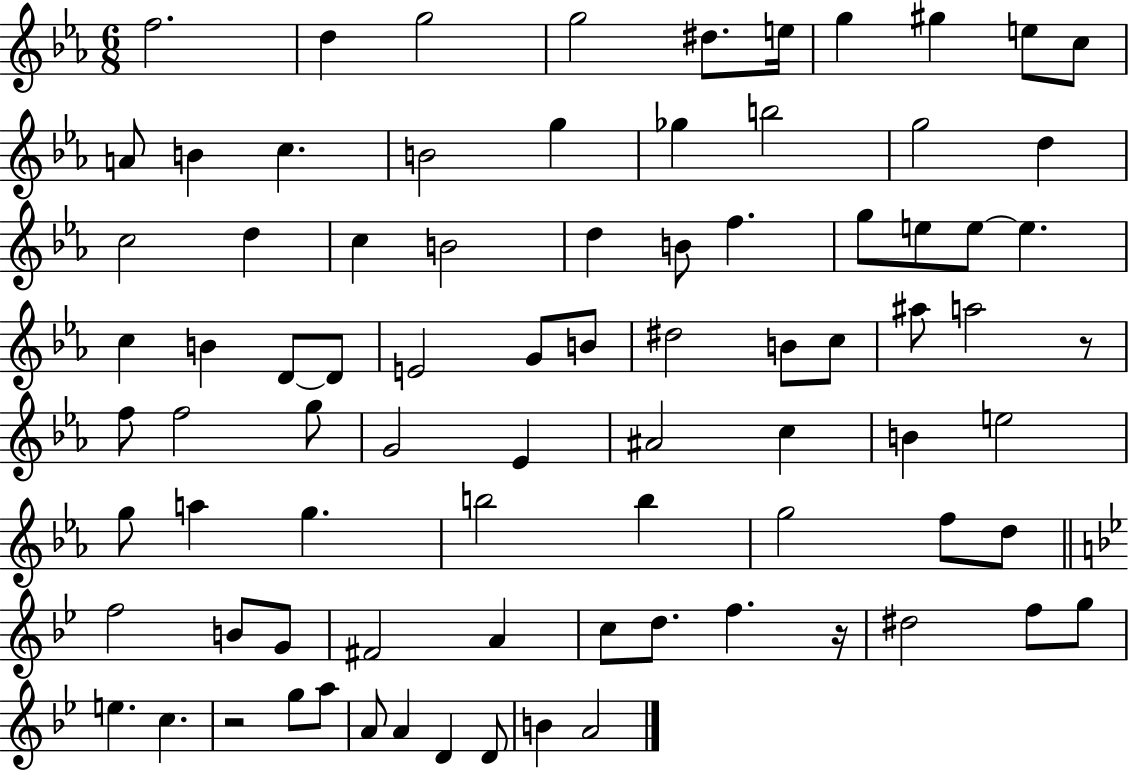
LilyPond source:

{
  \clef treble
  \numericTimeSignature
  \time 6/8
  \key ees \major
  f''2. | d''4 g''2 | g''2 dis''8. e''16 | g''4 gis''4 e''8 c''8 | \break a'8 b'4 c''4. | b'2 g''4 | ges''4 b''2 | g''2 d''4 | \break c''2 d''4 | c''4 b'2 | d''4 b'8 f''4. | g''8 e''8 e''8~ e''4. | \break c''4 b'4 d'8~ d'8 | e'2 g'8 b'8 | dis''2 b'8 c''8 | ais''8 a''2 r8 | \break f''8 f''2 g''8 | g'2 ees'4 | ais'2 c''4 | b'4 e''2 | \break g''8 a''4 g''4. | b''2 b''4 | g''2 f''8 d''8 | \bar "||" \break \key bes \major f''2 b'8 g'8 | fis'2 a'4 | c''8 d''8. f''4. r16 | dis''2 f''8 g''8 | \break e''4. c''4. | r2 g''8 a''8 | a'8 a'4 d'4 d'8 | b'4 a'2 | \break \bar "|."
}